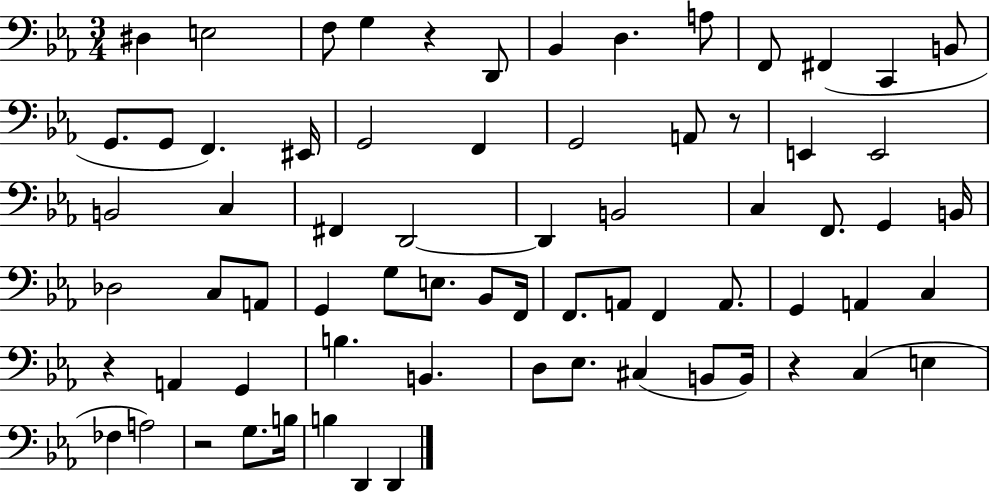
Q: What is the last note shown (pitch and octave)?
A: D2